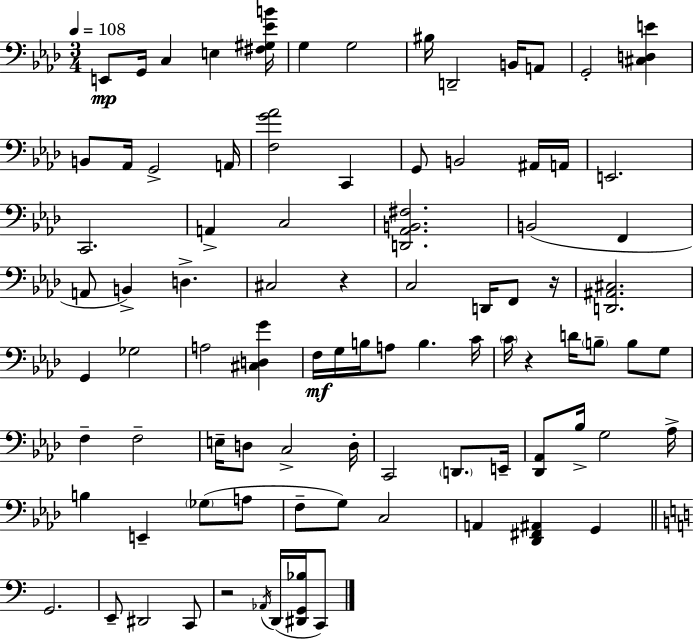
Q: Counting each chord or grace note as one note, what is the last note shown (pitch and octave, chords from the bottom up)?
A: C2